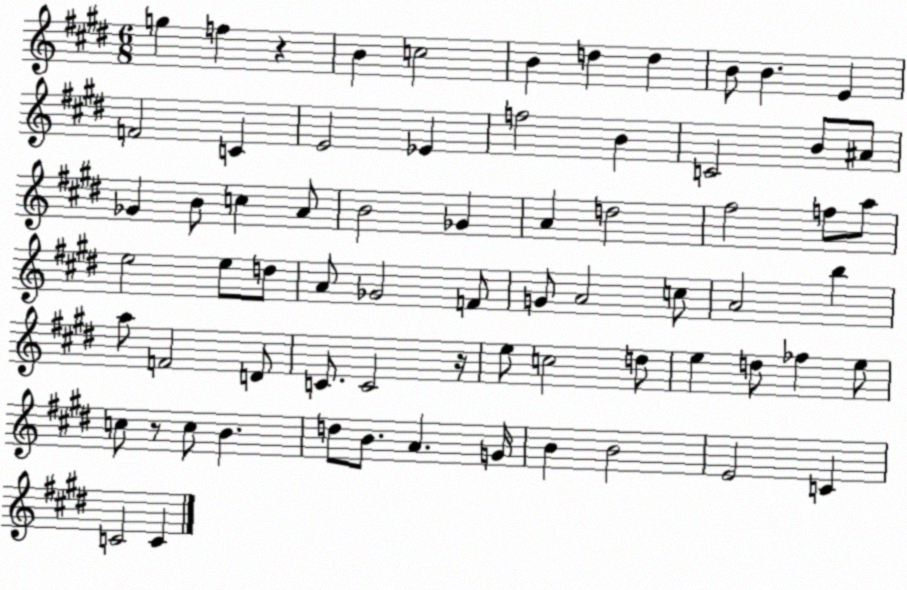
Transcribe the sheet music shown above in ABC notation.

X:1
T:
M:6/8
L:1/8
K:E
=g2 =f2 z2 | B2 =c4 | B2 =d2 =d2 | B B3 E2 |
=F4 =C2 | E4 _E2 | =f4 B2 | =C4 B ^A |
_G2 B =c2 A | B4 _G2 | A2 =d4 | f4 =f a |
e4 e =d | A _G4 =F | =G A4 =c | A4 b2 |
a =F4 =D | =C3/2 =C4 z/2 | e =c4 =d | e2 =d _f2 e |
=c z =c B3 | =d B3/2 A3 =G/2 | B2 B4 | E4 =C2 |
=C4 =C2 |]